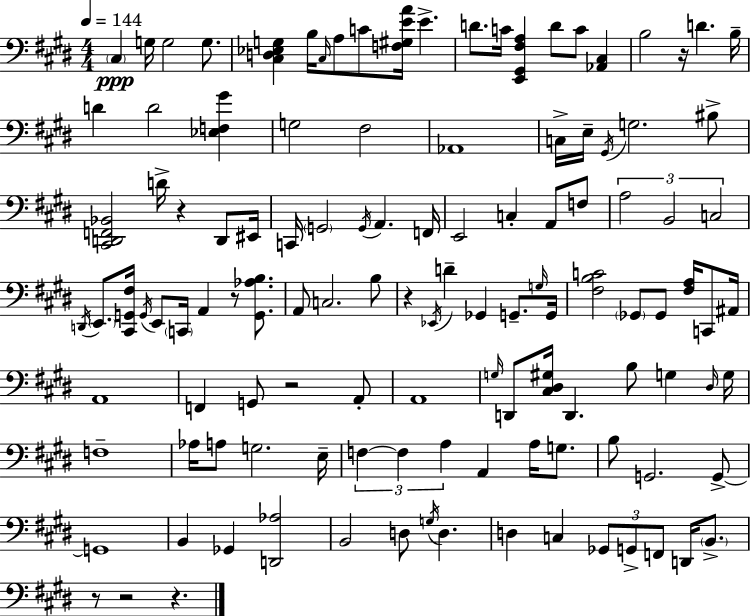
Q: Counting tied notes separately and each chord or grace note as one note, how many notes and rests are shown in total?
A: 120